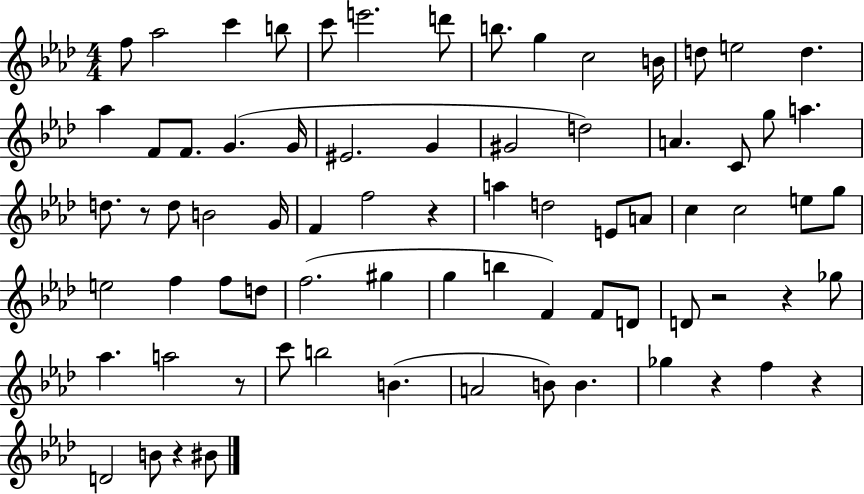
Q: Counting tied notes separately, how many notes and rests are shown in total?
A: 75